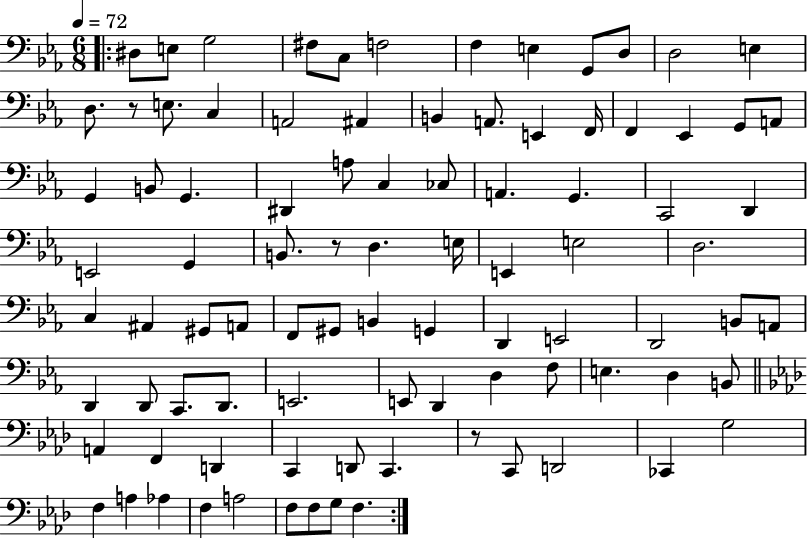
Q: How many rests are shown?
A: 3